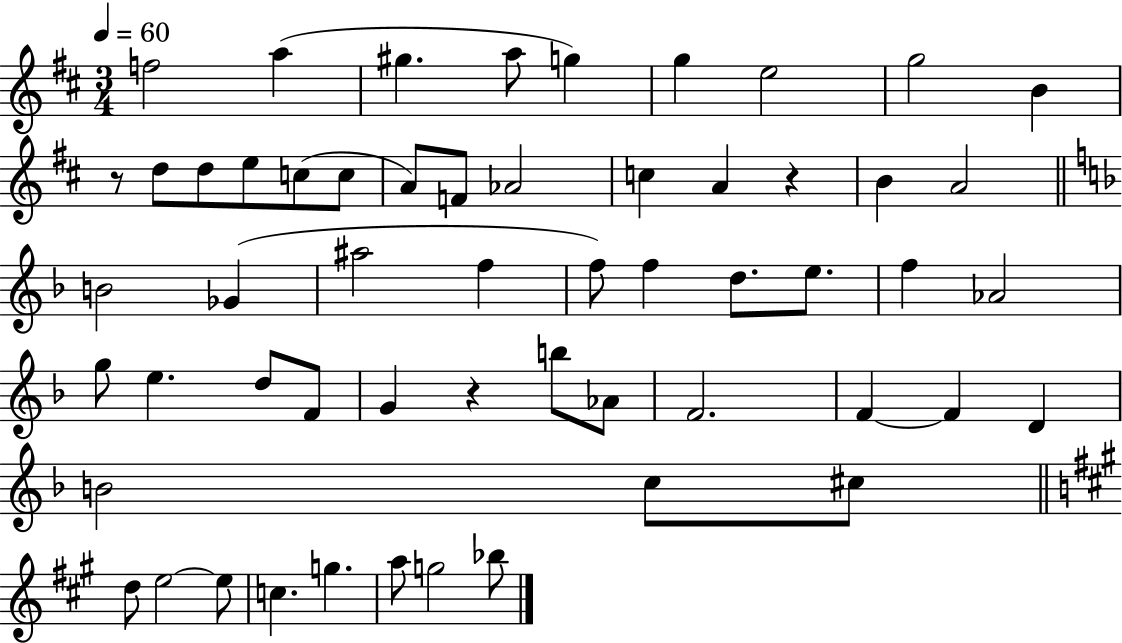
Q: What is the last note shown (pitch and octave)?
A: Bb5